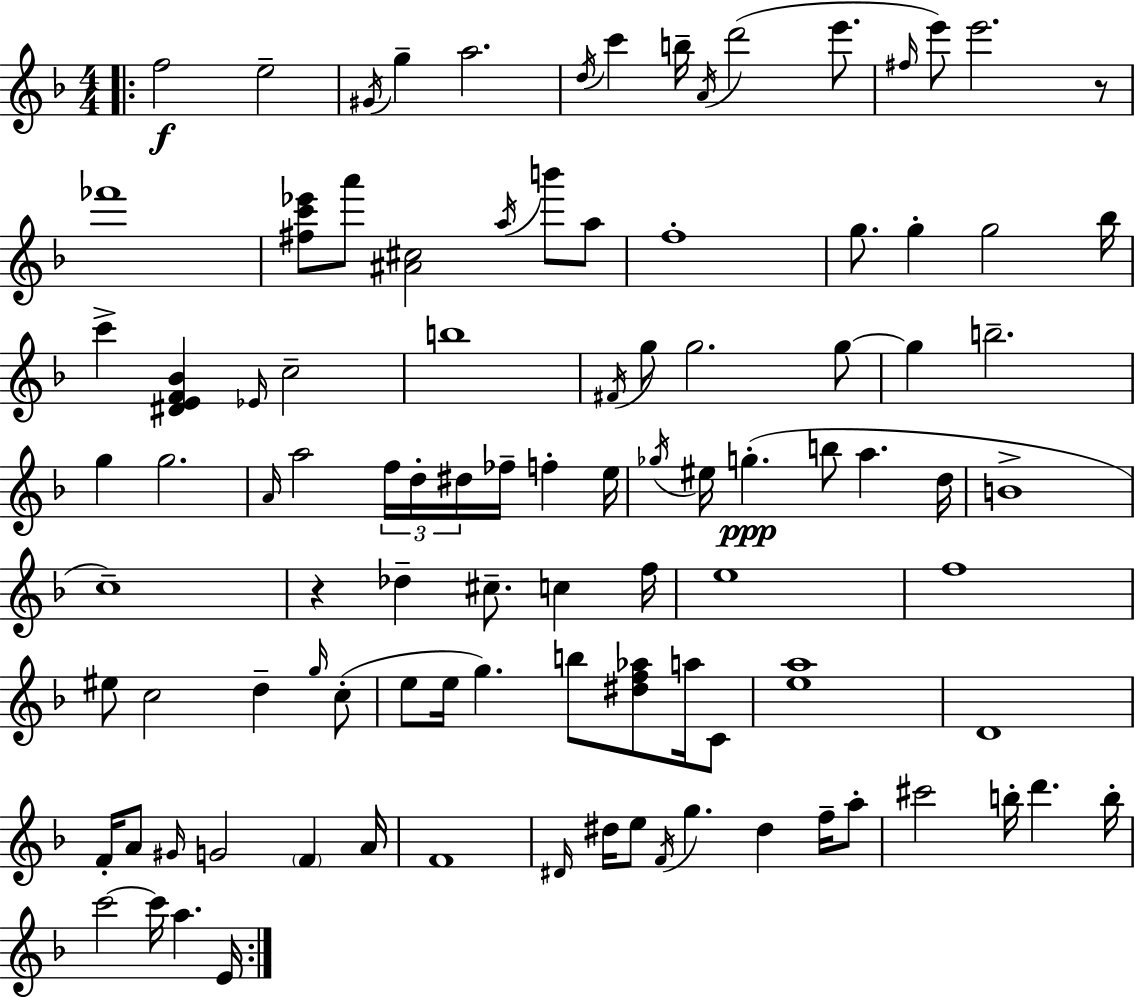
F5/h E5/h {G#4/s} G5/q A5/h. {D5/s} C6/q B5/s {A4/s} D6/h E6/e. {F#5/s} E6/e E6/h. R/e Fb6/w [F#5,C6,Eb6]/e A6/e [A#4,C#5]/h {A5/s} B6/e A5/e F5/w G5/e. G5/q G5/h Bb5/s C6/q [D#4,E4,F4,Bb4]/q {Eb4/s} C5/h B5/w {F#4/s} G5/e G5/h. G5/e G5/q B5/h. G5/q G5/h. {A4/s} A5/h 3(F5/s D5/s D#5/s) Fb5/s F5/q E5/s {Gb5/s} E#5/s G5/q. B5/e A5/q. D5/s B4/w C5/w R/q Db5/q C#5/e. C5/q F5/s E5/w F5/w E#5/e C5/h D5/q {G5/s} C5/e E5/e E5/s G5/q. B5/e [D#5,F5,Ab5]/e A5/s C4/e [E5,A5]/w D4/w F4/s A4/e {G#4/s} G4/h F4/q A4/s F4/w {D#4/s} D#5/s E5/e {F4/s} G5/q. D#5/q F5/s A5/e C#6/h B5/s D6/q. B5/s C6/h C6/s A5/q. E4/s